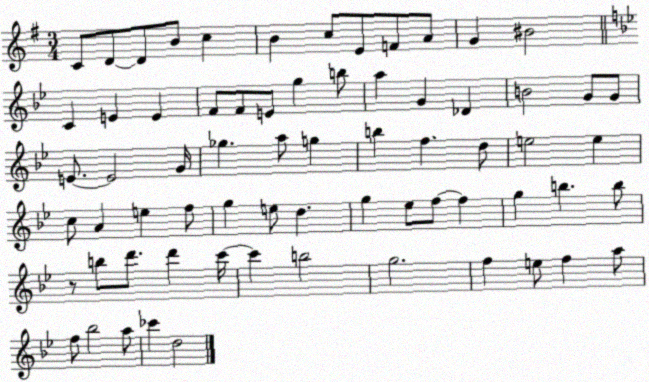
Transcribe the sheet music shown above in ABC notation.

X:1
T:
M:3/4
L:1/8
K:G
C D- D B c2 | B2 c E =F A | G2 ^B4 ||
K:Bb
C2 =E2 =E2 | F F =E g2 =b | a2 G2 _D2 | =B4 G G |
=E3/2- =E4 G/2 | _g3 a =g2 | =b2 f3 d | =e4 =e2 |
c A2 =e2 f | g2 =e d3 | g2 e f- f2 | g2 =b3 =b |
z =b d'3/2 d'2 c'/2- | c'2 =b4 | g6 | f2 =e f2 a |
f b4 a | _c'2 d4 |]